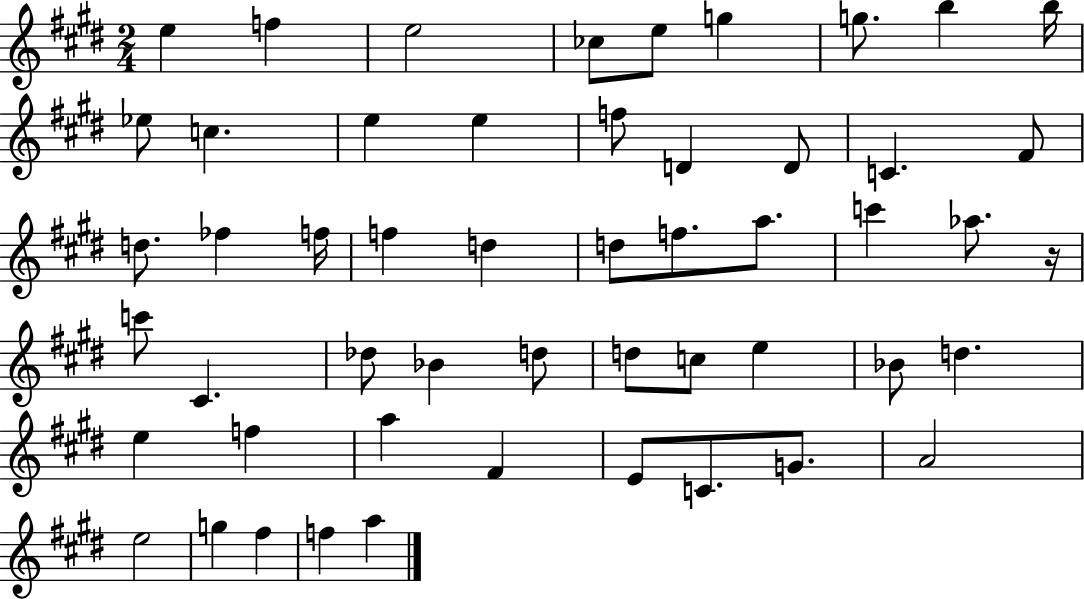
E5/q F5/q E5/h Cb5/e E5/e G5/q G5/e. B5/q B5/s Eb5/e C5/q. E5/q E5/q F5/e D4/q D4/e C4/q. F#4/e D5/e. Fb5/q F5/s F5/q D5/q D5/e F5/e. A5/e. C6/q Ab5/e. R/s C6/e C#4/q. Db5/e Bb4/q D5/e D5/e C5/e E5/q Bb4/e D5/q. E5/q F5/q A5/q F#4/q E4/e C4/e. G4/e. A4/h E5/h G5/q F#5/q F5/q A5/q